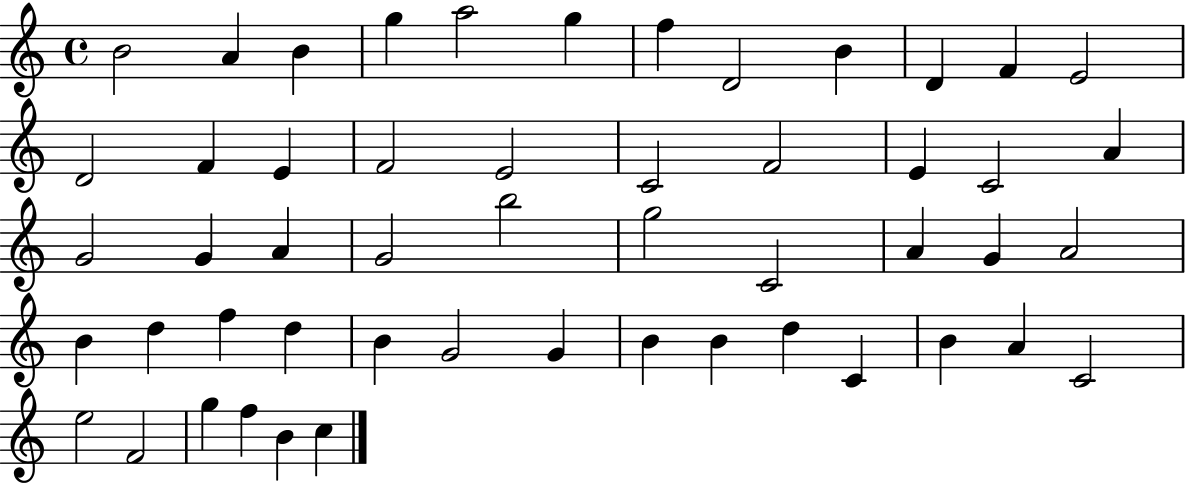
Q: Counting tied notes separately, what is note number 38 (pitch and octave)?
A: G4